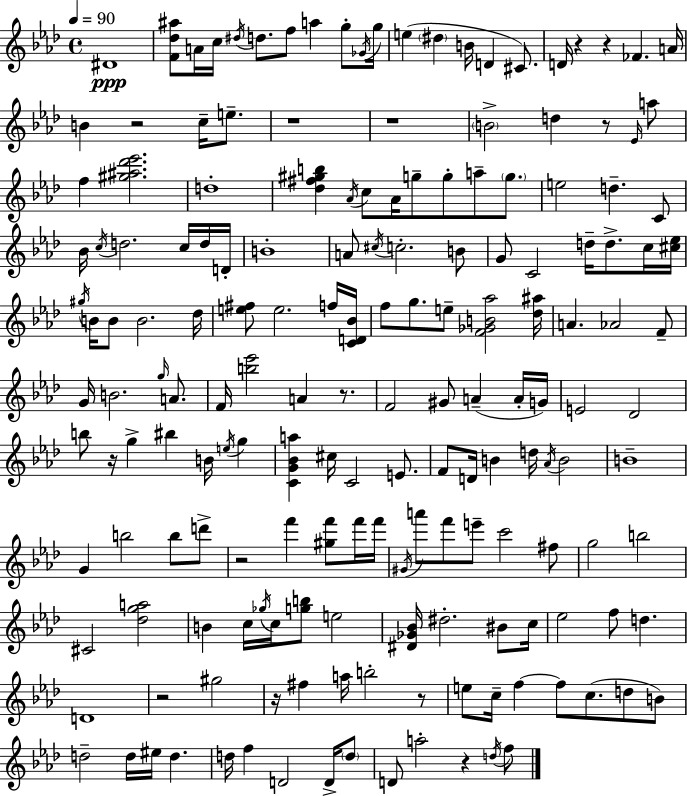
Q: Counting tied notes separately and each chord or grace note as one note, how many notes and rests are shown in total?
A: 174